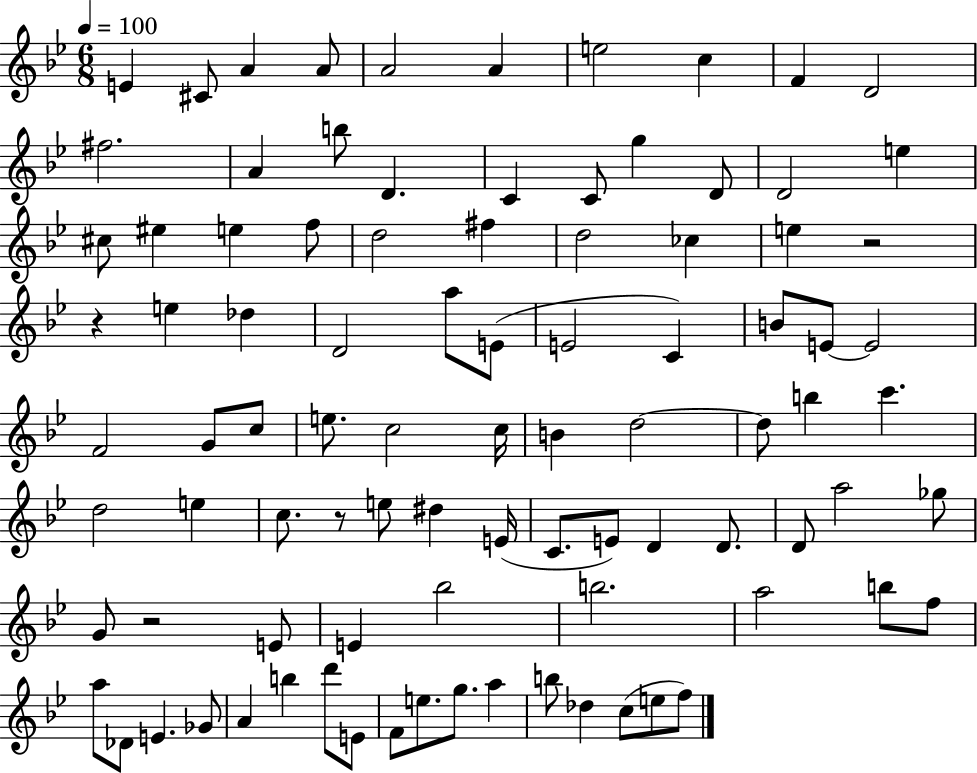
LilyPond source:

{
  \clef treble
  \numericTimeSignature
  \time 6/8
  \key bes \major
  \tempo 4 = 100
  e'4 cis'8 a'4 a'8 | a'2 a'4 | e''2 c''4 | f'4 d'2 | \break fis''2. | a'4 b''8 d'4. | c'4 c'8 g''4 d'8 | d'2 e''4 | \break cis''8 eis''4 e''4 f''8 | d''2 fis''4 | d''2 ces''4 | e''4 r2 | \break r4 e''4 des''4 | d'2 a''8 e'8( | e'2 c'4) | b'8 e'8~ e'2 | \break f'2 g'8 c''8 | e''8. c''2 c''16 | b'4 d''2~ | d''8 b''4 c'''4. | \break d''2 e''4 | c''8. r8 e''8 dis''4 e'16( | c'8. e'8) d'4 d'8. | d'8 a''2 ges''8 | \break g'8 r2 e'8 | e'4 bes''2 | b''2. | a''2 b''8 f''8 | \break a''8 des'8 e'4. ges'8 | a'4 b''4 d'''8 e'8 | f'8 e''8. g''8. a''4 | b''8 des''4 c''8( e''8 f''8) | \break \bar "|."
}